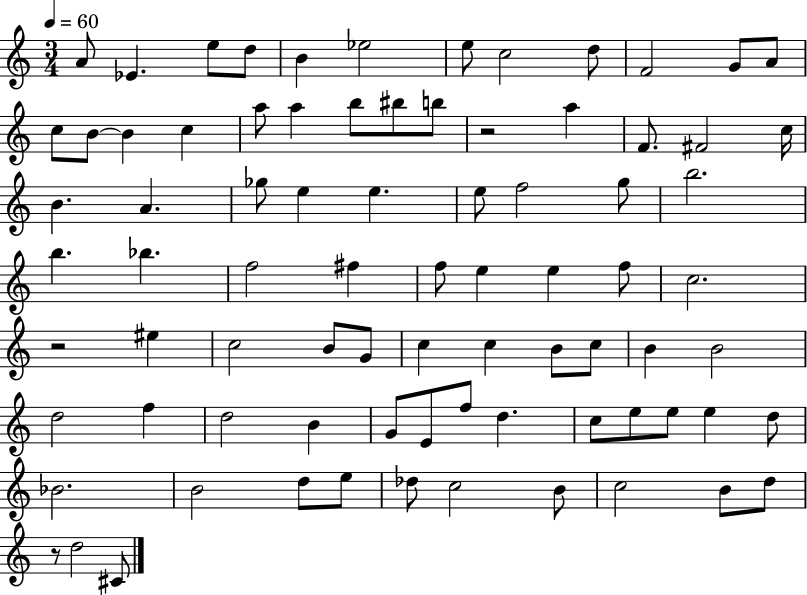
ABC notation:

X:1
T:
M:3/4
L:1/8
Q:1/4=60
K:C
A _E3 =e d | B2 _e4 | e c4 d | F4 G A |
c B- B2 c2 | a a2 b ^b =b | z4 a2 | F3/2 ^F4 c/2 |
B3 A3 | _g e2 e3 | e f4 g | b6 |
b3 _b3 | f4 ^f2 | f e2 e2 f | c6 |
z4 ^e2 | c4 B G | c2 c2 B c | B2 B4 |
d4 f2 | d4 B2 | G E f d3 | c e e e2 d |
_B6 | B4 d e | _d c4 B | c4 B d |
z d4 ^C |]